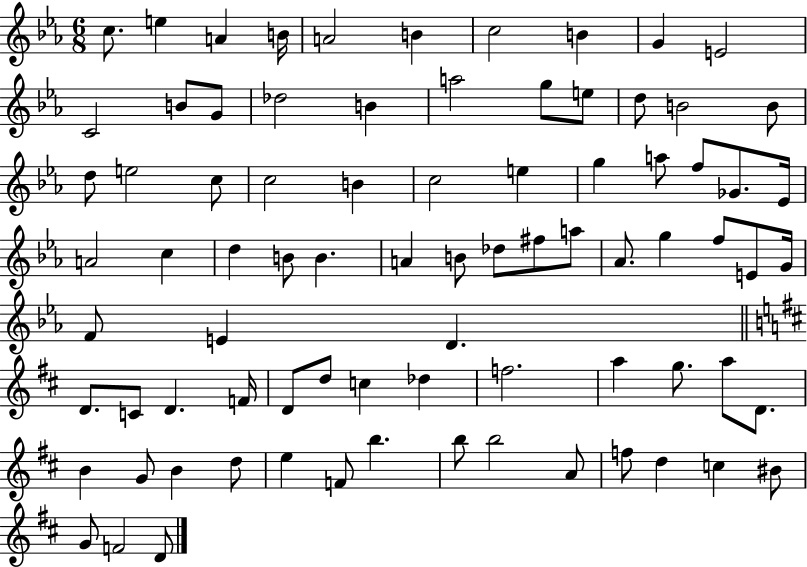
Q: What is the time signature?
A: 6/8